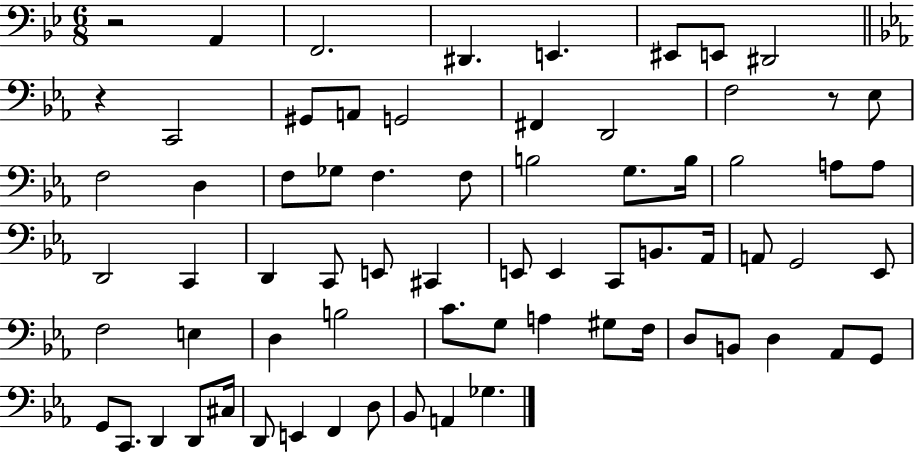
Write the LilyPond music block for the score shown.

{
  \clef bass
  \numericTimeSignature
  \time 6/8
  \key bes \major
  r2 a,4 | f,2. | dis,4. e,4. | eis,8 e,8 dis,2 | \break \bar "||" \break \key ees \major r4 c,2 | gis,8 a,8 g,2 | fis,4 d,2 | f2 r8 ees8 | \break f2 d4 | f8 ges8 f4. f8 | b2 g8. b16 | bes2 a8 a8 | \break d,2 c,4 | d,4 c,8 e,8 cis,4 | e,8 e,4 c,8 b,8. aes,16 | a,8 g,2 ees,8 | \break f2 e4 | d4 b2 | c'8. g8 a4 gis8 f16 | d8 b,8 d4 aes,8 g,8 | \break g,8 c,8. d,4 d,8 cis16 | d,8 e,4 f,4 d8 | bes,8 a,4 ges4. | \bar "|."
}